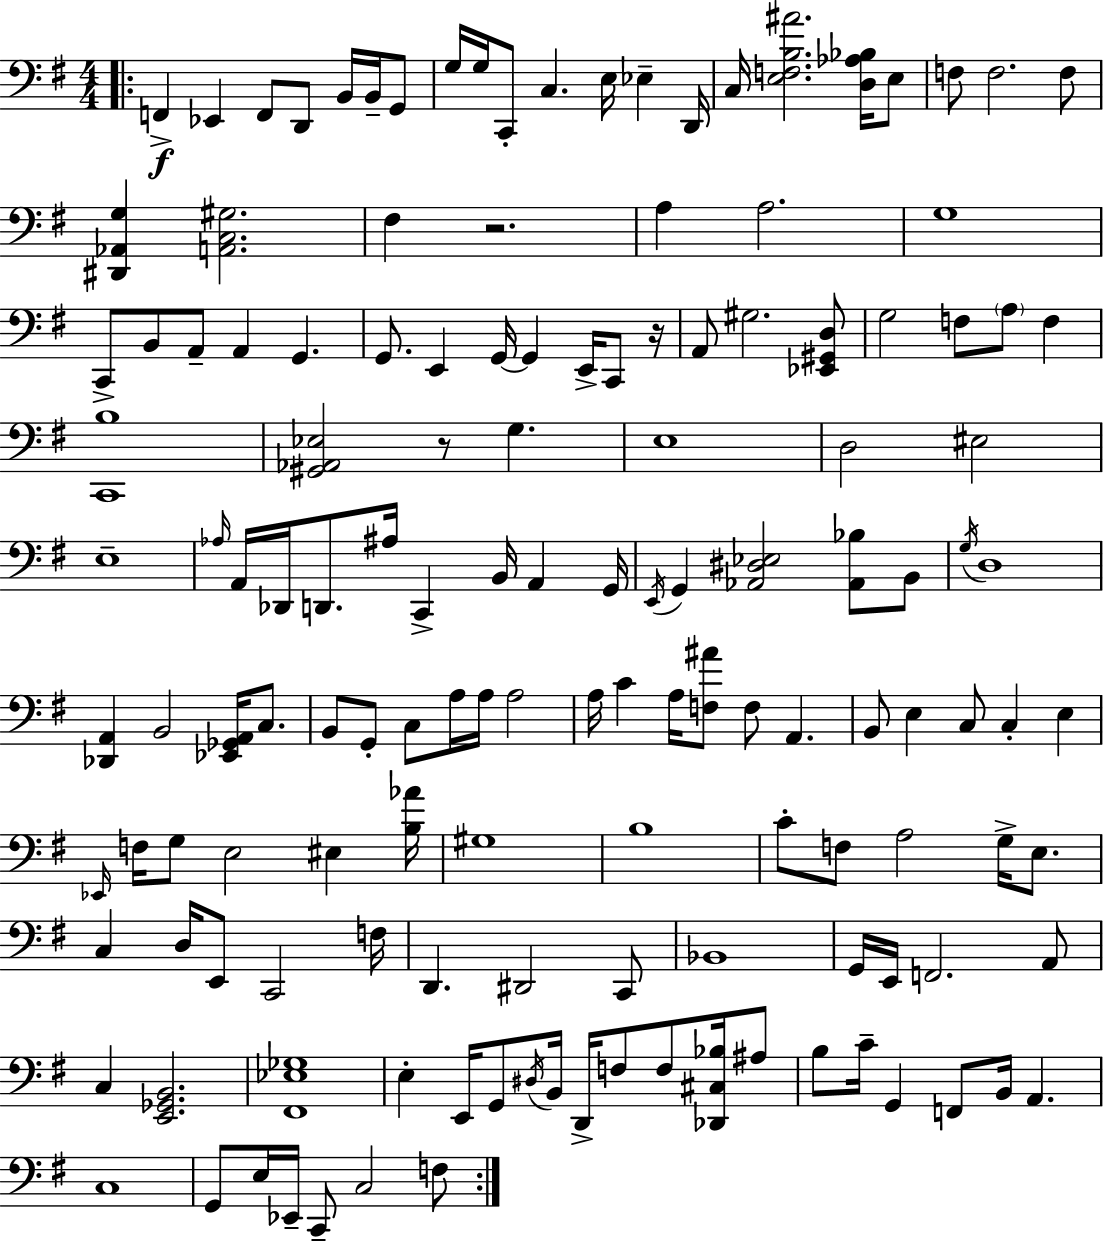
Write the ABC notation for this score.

X:1
T:
M:4/4
L:1/8
K:G clef=bass
|: !f!!accent!=F,,2 _E,,2 =F,, D,, B,,/2 !tenuto!B,,/2 G,, | G,/2 G,/2 .C,, C,3 E,/2 !tenuto!_E,2 D,,/2 | C,/2 [E,=F,B,^A]6 [D,_A,_B,]/2 E, | =F, =F,6 =F, |
[^D,,_A,,G,]2 [=A,,C,^G,]6 | F,2 z6 | A,2 A,6 | G,8 |
!accent!C,, B,, !tenuto!A,, A,,2 G,,3 | G,,3/2 E,,2 G,,/2- G,,2 !accent!E,,/2 C,, z/2 | A,, ^G,6 [_E,,^G,,D,] | G,4 =F, A, =F,2 |
[C,,B,]8 | [^G,,_A,,_E,]4 z =G,3 | E,8 | D,4 ^E,4 |
!tenuto!E,8 | {_A,/2} =A,,/2 _D,,/2 =D,,3/2 ^A,/2 !accent!C,,2 B,,/2 =A,,2 G,,/2 | {/E,,/2} G,,2 [_A,,^D,_E,]4 [_A,,_B,] =B,, | {/G,/2} D,8 |
[_D,,A,,]2 B,,4 [_E,,_G,,A,,]/2 C,3/2 | B,, .G,, C, A,/2 A,/2 A,4 | A,/2 C2 A,/2 [=F,^A] =F, =A,,3 | B,, E,2 C, .C,2 E,2 |
{_E,,/2} =F,/2 G, =E,4 ^E,2 [B,_A]/2 | ^G,8 | B,8 | .C =F, A,4 !accent!G,/2 E,3/2 |
C,2 D,/2 E,, C,,4 =F,/2 | D,,3 ^D,,4 C,, | _B,,8 | G,,/2 E,,/2 =F,,6 A,, |
C,2 [E,,_G,,B,,]6 | [F,,_E,_G,]8 | .E,2 E,,/2 G,, {/^D,/2} B,,/2 !accent!=D,,/2 =F, =F, [_D,,^C,_B,]/2 ^A, | B, !tenuto!C/2 G,,2 =F,, B,,/2 A,,3 |
C,8 | G,, E,/2 !tenuto!_E,,/2 !tenuto!C,, C,4 =F, :|